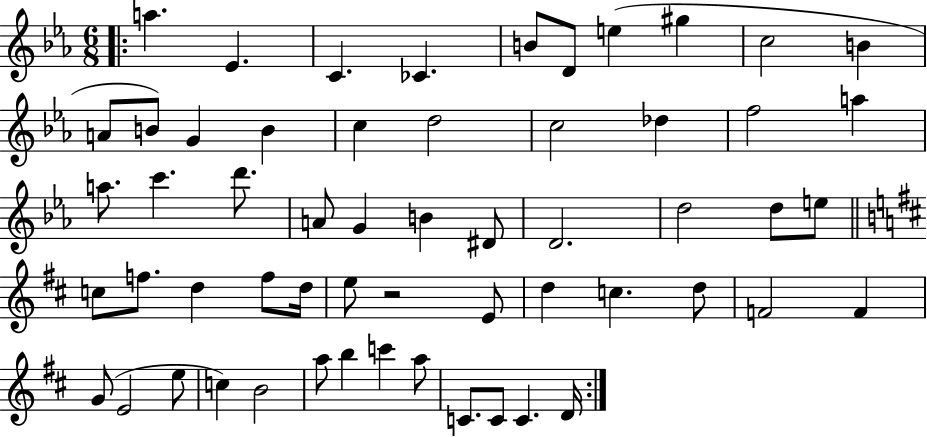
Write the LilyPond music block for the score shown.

{
  \clef treble
  \numericTimeSignature
  \time 6/8
  \key ees \major
  \repeat volta 2 { \bar ".|:" a''4. ees'4. | c'4. ces'4. | b'8 d'8 e''4( gis''4 | c''2 b'4 | \break a'8 b'8) g'4 b'4 | c''4 d''2 | c''2 des''4 | f''2 a''4 | \break a''8. c'''4. d'''8. | a'8 g'4 b'4 dis'8 | d'2. | d''2 d''8 e''8 | \break \bar "||" \break \key d \major c''8 f''8. d''4 f''8 d''16 | e''8 r2 e'8 | d''4 c''4. d''8 | f'2 f'4 | \break g'8( e'2 e''8 | c''4) b'2 | a''8 b''4 c'''4 a''8 | c'8. c'8 c'4. d'16 | \break }
}